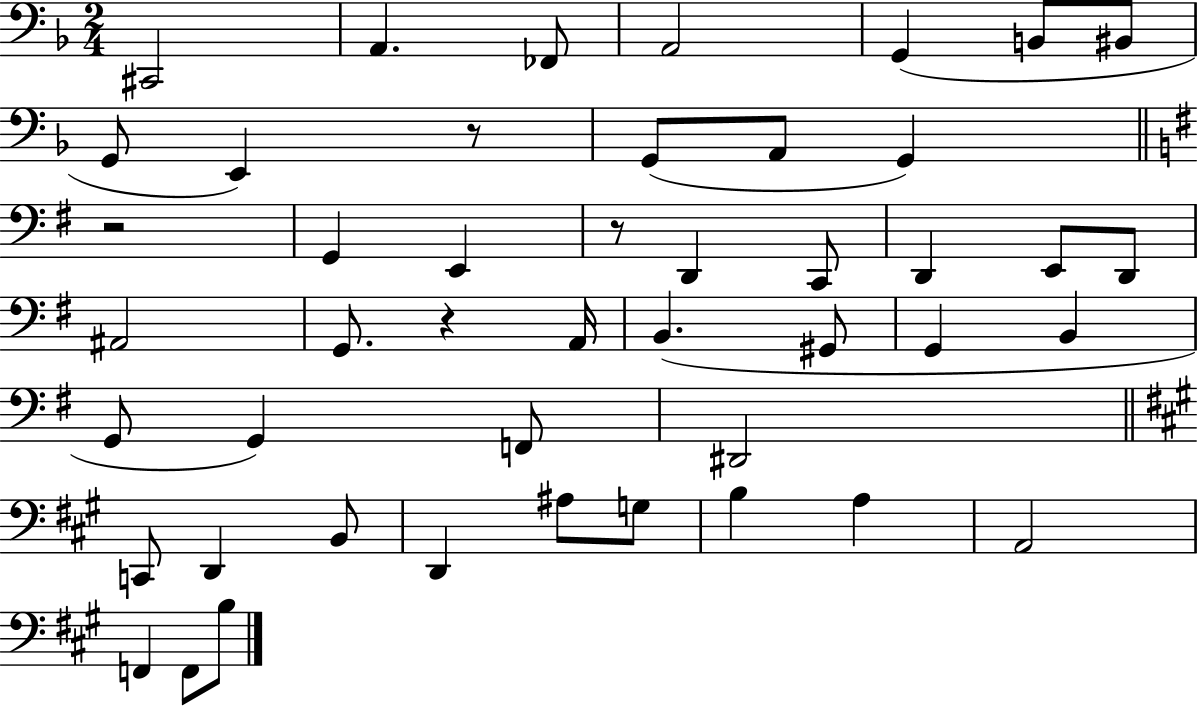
{
  \clef bass
  \numericTimeSignature
  \time 2/4
  \key f \major
  cis,2 | a,4. fes,8 | a,2 | g,4( b,8 bis,8 | \break g,8 e,4) r8 | g,8( a,8 g,4) | \bar "||" \break \key g \major r2 | g,4 e,4 | r8 d,4 c,8 | d,4 e,8 d,8 | \break ais,2 | g,8. r4 a,16 | b,4.( gis,8 | g,4 b,4 | \break g,8 g,4) f,8 | dis,2 | \bar "||" \break \key a \major c,8 d,4 b,8 | d,4 ais8 g8 | b4 a4 | a,2 | \break f,4 f,8 b8 | \bar "|."
}